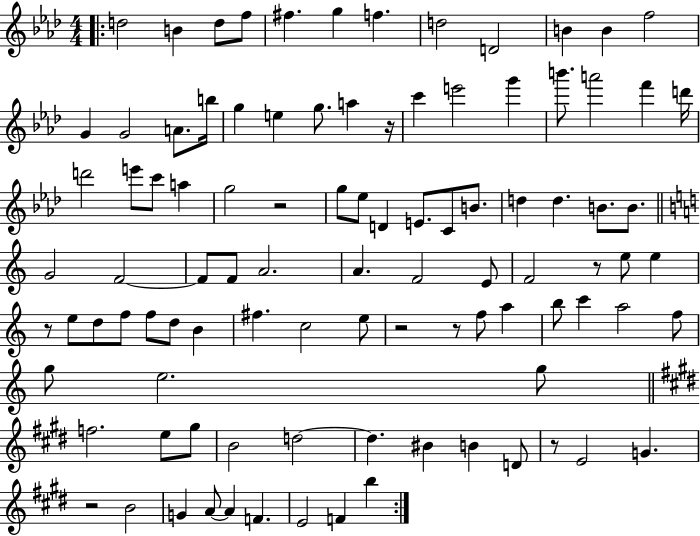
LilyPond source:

{
  \clef treble
  \numericTimeSignature
  \time 4/4
  \key aes \major
  \repeat volta 2 { \bar ".|:" d''2 b'4 d''8 f''8 | fis''4. g''4 f''4. | d''2 d'2 | b'4 b'4 f''2 | \break g'4 g'2 a'8. b''16 | g''4 e''4 g''8. a''4 r16 | c'''4 e'''2 g'''4 | b'''8. a'''2 f'''4 d'''16 | \break d'''2 e'''8 c'''8 a''4 | g''2 r2 | g''8 ees''8 d'4 e'8. c'8 b'8. | d''4 d''4. b'8. b'8. | \break \bar "||" \break \key a \minor g'2 f'2~ | f'8 f'8 a'2. | a'4. f'2 e'8 | f'2 r8 e''8 e''4 | \break r8 e''8 d''8 f''8 f''8 d''8 b'4 | fis''4. c''2 e''8 | r2 r8 f''8 a''4 | b''8 c'''4 a''2 f''8 | \break g''8 e''2. g''8 | \bar "||" \break \key e \major f''2. e''8 gis''8 | b'2 d''2~ | d''4. bis'4 b'4 d'8 | r8 e'2 g'4. | \break r2 b'2 | g'4 a'8~ a'4 f'4. | e'2 f'4 b''4 | }
}